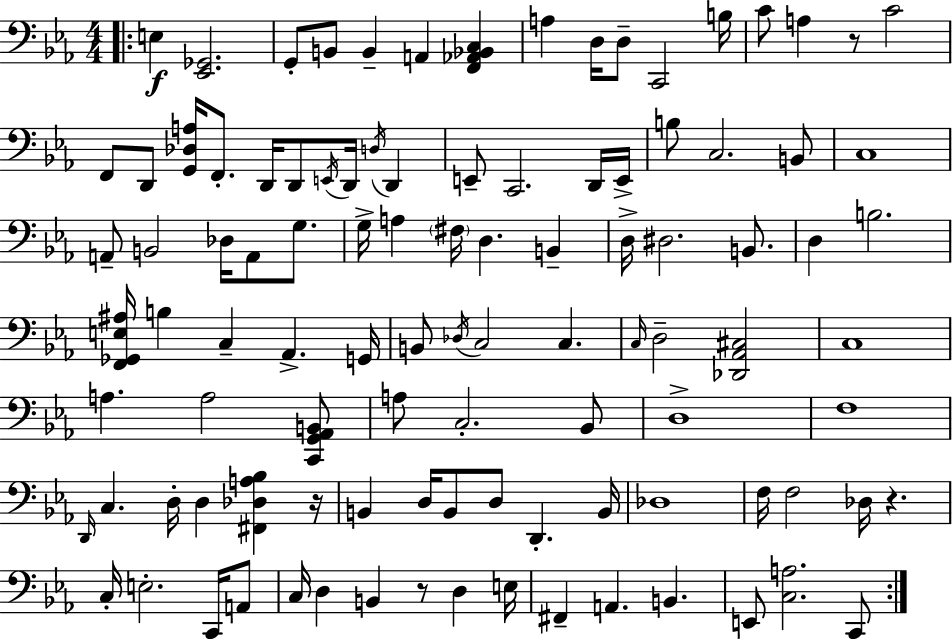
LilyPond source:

{
  \clef bass
  \numericTimeSignature
  \time 4/4
  \key ees \major
  \repeat volta 2 { \bar ".|:" e4\f <ees, ges,>2. | g,8-. b,8 b,4-- a,4 <f, aes, bes, c>4 | a4 d16 d8-- c,2 b16 | c'8 a4 r8 c'2 | \break f,8 d,8 <g, des a>16 f,8.-. d,16 d,8 \acciaccatura { e,16 } d,16 \acciaccatura { d16 } d,4 | e,8-- c,2. d,16 e,16-> | b8 c2. b,8 | c1 | \break a,8-- b,2 des16 a,8 g8. | g16-> a4 \parenthesize fis16 d4. b,4-- | d16-> dis2. b,8. | d4 b2. | \break <f, ges, e ais>16 b4 c4-- aes,4.-> g,16 | b,8 \acciaccatura { des16 } c2 c4. | \grace { c16 } d2-- <des, aes, cis>2 | c1 | \break a4. a2 <c, g, aes, b,>8 | a8 c2.-. bes,8 | d1-> | f1 | \break \grace { d,16 } c4. d16-. d4 <fis, des a bes>4 r16 | b,4 d16 b,8 d8 d,4.-. b,16 | des1 | f16 f2 des16 r4. | \break c16-. e2.-. c,16 a,8 | c16 d4 b,4 r8 d4 e16 | fis,4-- a,4. b,4. | e,8 <c a>2. c,8 | \break }
}